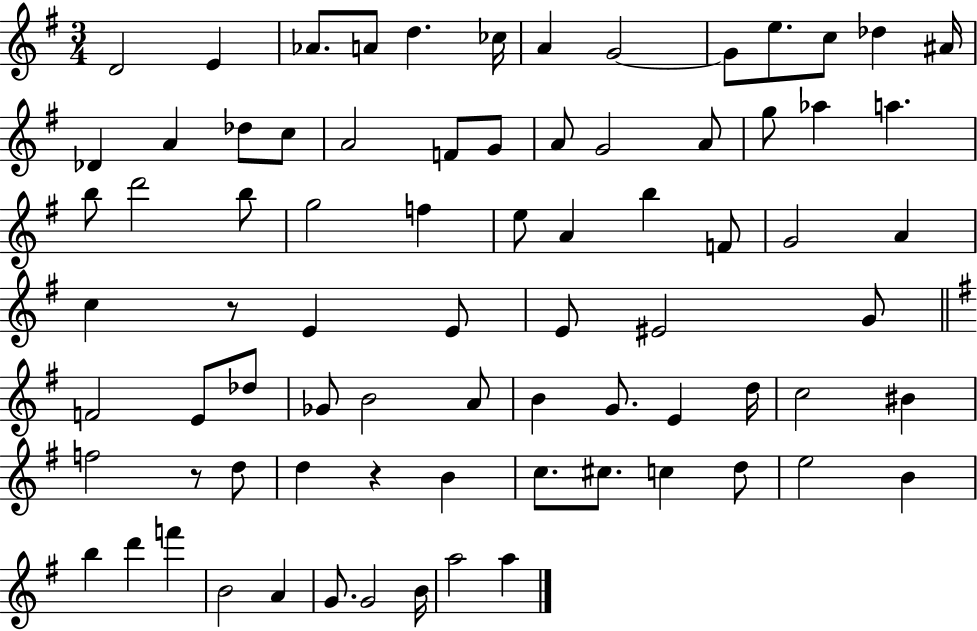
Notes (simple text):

D4/h E4/q Ab4/e. A4/e D5/q. Cb5/s A4/q G4/h G4/e E5/e. C5/e Db5/q A#4/s Db4/q A4/q Db5/e C5/e A4/h F4/e G4/e A4/e G4/h A4/e G5/e Ab5/q A5/q. B5/e D6/h B5/e G5/h F5/q E5/e A4/q B5/q F4/e G4/h A4/q C5/q R/e E4/q E4/e E4/e E#4/h G4/e F4/h E4/e Db5/e Gb4/e B4/h A4/e B4/q G4/e. E4/q D5/s C5/h B#4/q F5/h R/e D5/e D5/q R/q B4/q C5/e. C#5/e. C5/q D5/e E5/h B4/q B5/q D6/q F6/q B4/h A4/q G4/e. G4/h B4/s A5/h A5/q